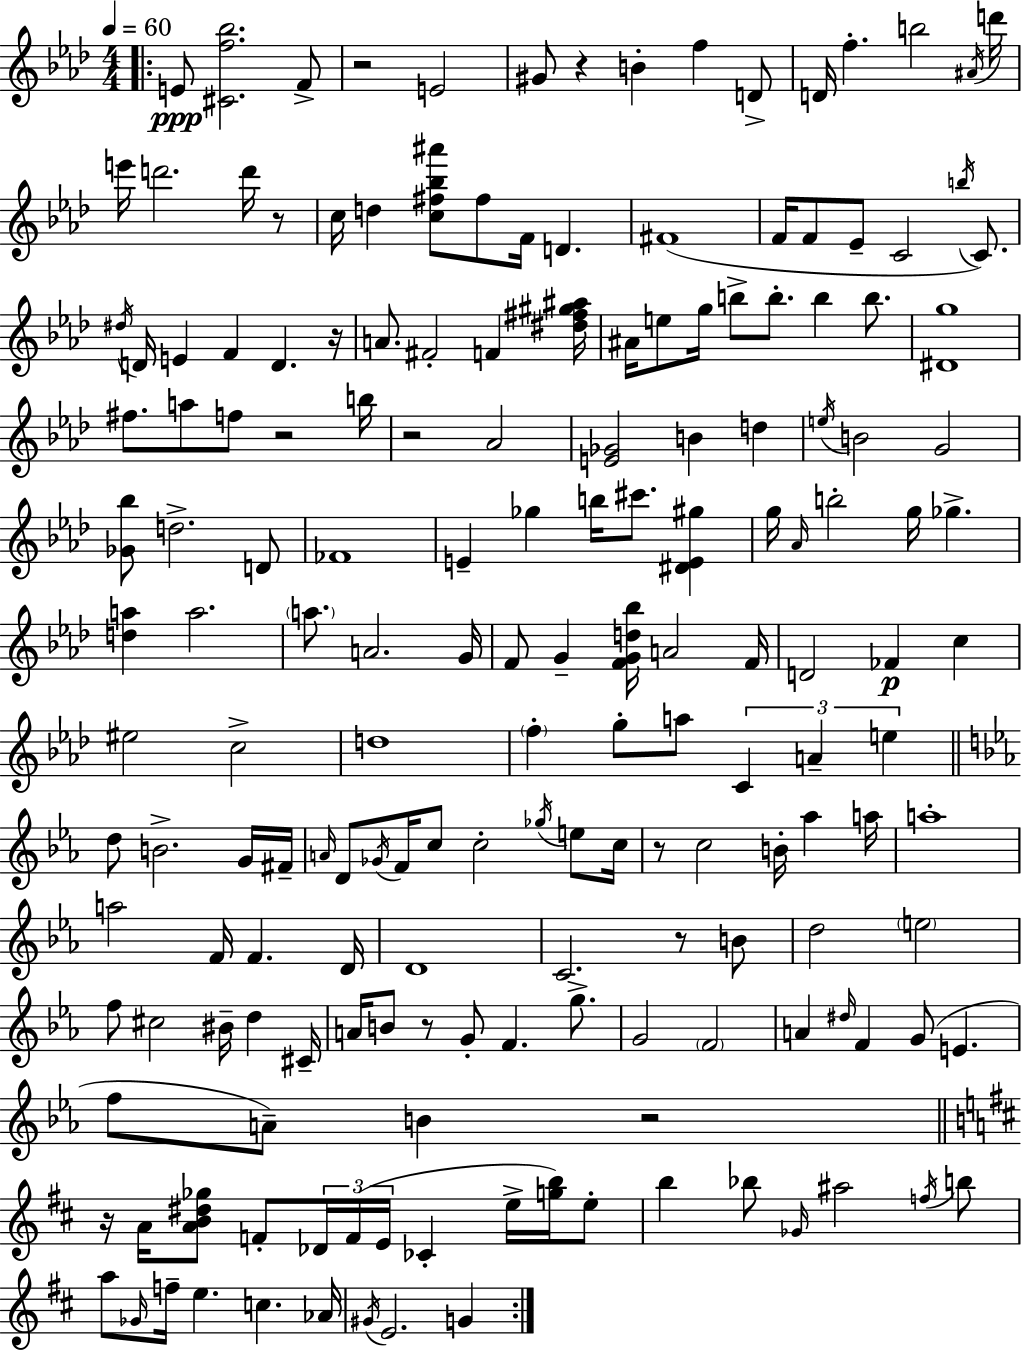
E4/e [C#4,F5,Bb5]/h. F4/e R/h E4/h G#4/e R/q B4/q F5/q D4/e D4/s F5/q. B5/h {A#4/s} D6/s E6/s D6/h. D6/s R/e C5/s D5/q [C5,F#5,Bb5,A#6]/e F#5/e F4/s D4/q. F#4/w F4/s F4/e Eb4/e C4/h {B5/s} C4/e. {D#5/s} D4/s E4/q F4/q D4/q. R/s A4/e. F#4/h F4/q [D#5,F#5,G#5,A#5]/s A#4/s E5/e G5/s B5/e B5/e. B5/q B5/e. [D#4,G5]/w F#5/e. A5/e F5/e R/h B5/s R/h Ab4/h [E4,Gb4]/h B4/q D5/q {E5/s} B4/h G4/h [Gb4,Bb5]/e D5/h. D4/e Fb4/w E4/q Gb5/q B5/s C#6/e. [D#4,E4,G#5]/q G5/s {Ab4/s} B5/h G5/s Gb5/q. [D5,A5]/q A5/h. A5/e. A4/h. G4/s F4/e G4/q [F4,G4,D5,Bb5]/s A4/h F4/s D4/h Fb4/q C5/q E#5/h C5/h D5/w F5/q G5/e A5/e 3(C4/q A4/q E5/q) D5/e B4/h. G4/s F#4/s {A4/s} D4/e {Gb4/s} F4/s C5/e C5/h {Gb5/s} E5/e C5/s R/e C5/h B4/s Ab5/q A5/s A5/w A5/h F4/s F4/q. D4/s D4/w C4/h. R/e B4/e D5/h E5/h F5/e C#5/h B#4/s D5/q C#4/s A4/s B4/e R/e G4/e F4/q. G5/e. G4/h F4/h A4/q {D#5/s} F4/q G4/e E4/q. F5/e A4/e B4/q R/h R/s A4/s [A4,B4,D#5,Gb5]/e F4/e 3(Db4/s F4/s E4/s) Cb4/q E5/s [G5,B5]/s E5/e B5/q Bb5/e {Gb4/s} A#5/h {F5/s} B5/e A5/e {Gb4/s} F5/s E5/q. C5/q. Ab4/s {G#4/s} E4/h. G4/q